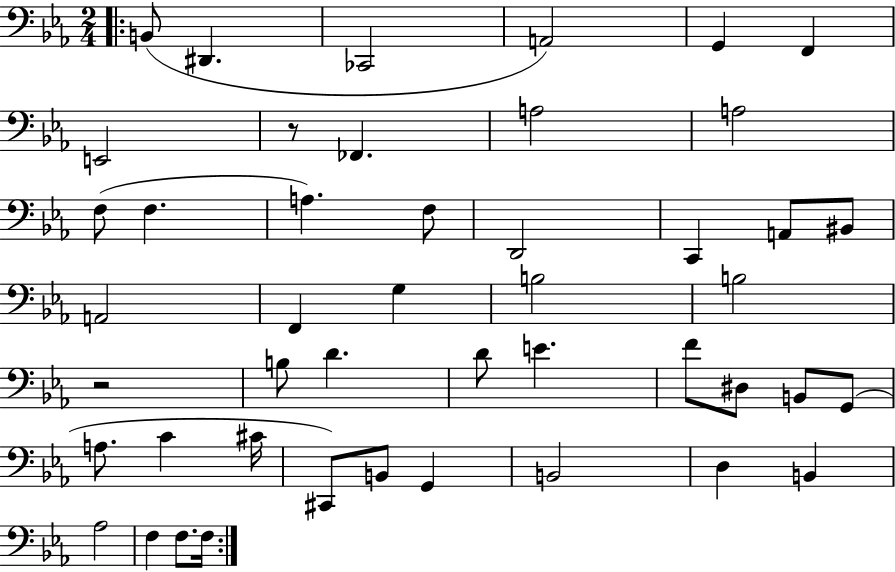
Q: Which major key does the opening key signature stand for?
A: Eb major